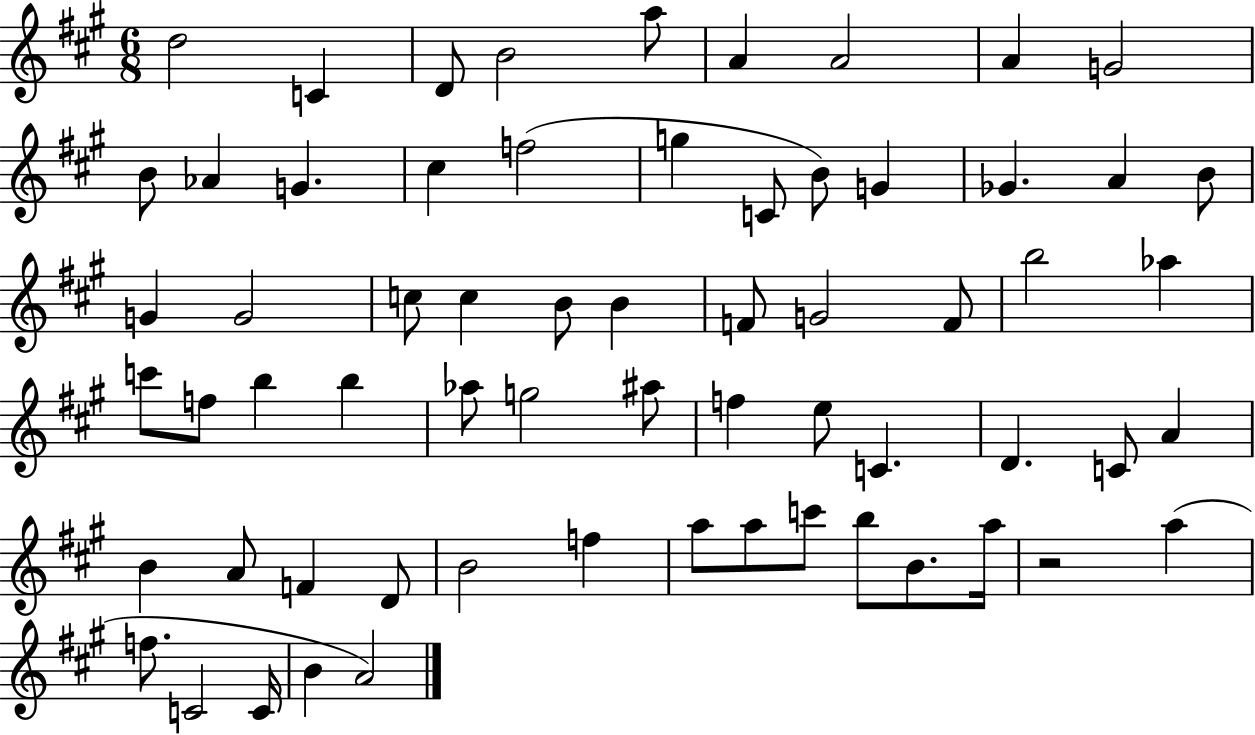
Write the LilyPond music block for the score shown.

{
  \clef treble
  \numericTimeSignature
  \time 6/8
  \key a \major
  d''2 c'4 | d'8 b'2 a''8 | a'4 a'2 | a'4 g'2 | \break b'8 aes'4 g'4. | cis''4 f''2( | g''4 c'8 b'8) g'4 | ges'4. a'4 b'8 | \break g'4 g'2 | c''8 c''4 b'8 b'4 | f'8 g'2 f'8 | b''2 aes''4 | \break c'''8 f''8 b''4 b''4 | aes''8 g''2 ais''8 | f''4 e''8 c'4. | d'4. c'8 a'4 | \break b'4 a'8 f'4 d'8 | b'2 f''4 | a''8 a''8 c'''8 b''8 b'8. a''16 | r2 a''4( | \break f''8. c'2 c'16 | b'4 a'2) | \bar "|."
}